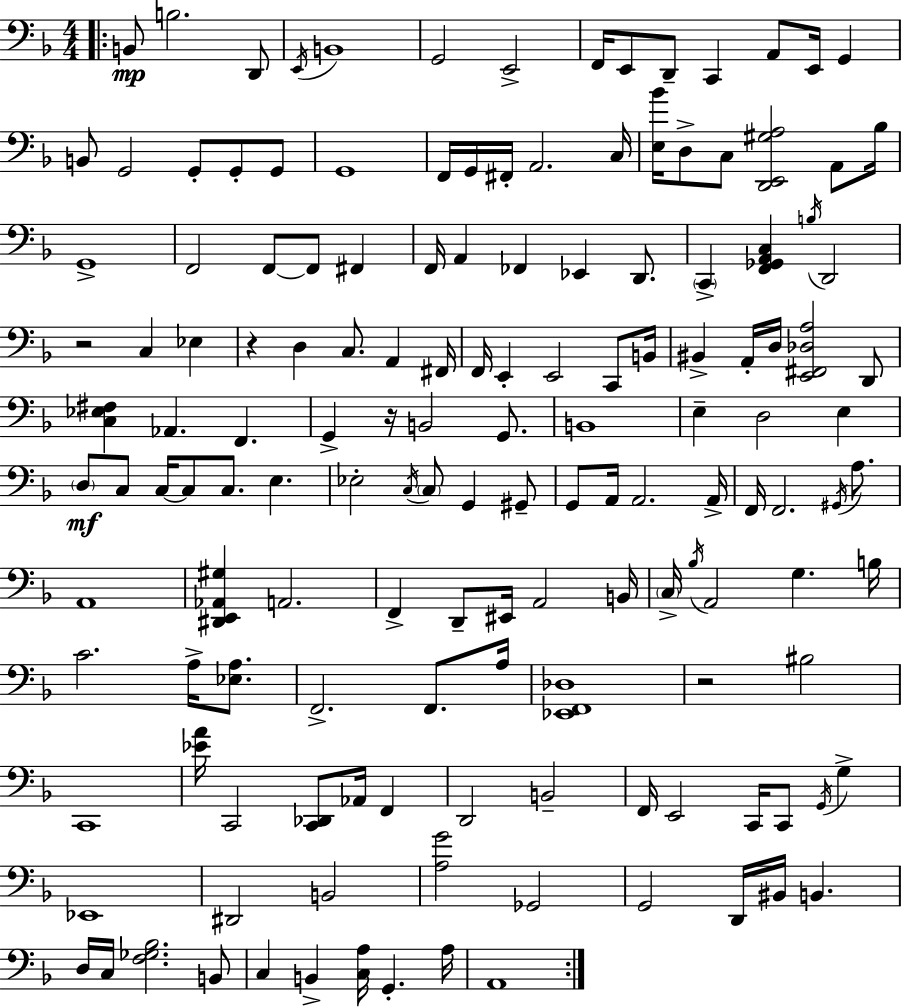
{
  \clef bass
  \numericTimeSignature
  \time 4/4
  \key f \major
  \repeat volta 2 { \bar ".|:" b,8\mp b2. d,8 | \acciaccatura { e,16 } b,1 | g,2 e,2-> | f,16 e,8 d,8-- c,4 a,8 e,16 g,4 | \break b,8 g,2 g,8-. g,8-. g,8 | g,1 | f,16 g,16 fis,16-. a,2. c16 | <e bes'>16 d8-> c8 <d, e, gis a>2 a,8 bes16 | \break g,1-> | f,2 f,8~ f,8 fis,4 | f,16 a,4 fes,4 ees,4 d,8. | \parenthesize c,4-> <f, ges, a, c>4 \acciaccatura { b16 } d,2 | \break r2 c4 ees4 | r4 d4 c8. a,4 fis,16 | f,16 e,4-. e,2 c,8 b,16 | bis,4-> a,16-. d16 <e, fis, des a>2 d,8 | \break <c ees fis>4 aes,4. f,4. | g,4-> r16 b,2 g,8. | b,1 | e4-- d2 e4 | \break \parenthesize d8\mf c8 c16~ c8 c8. e4. | ees2-. \acciaccatura { c16 } \parenthesize c8 g,4 gis,8-- | g,8 a,16 a,2. a,16-> | f,16 f,2. \acciaccatura { gis,16 } a8. | \break a,1 | <dis, e, aes, gis>4 a,2. | f,4-> d,8-- eis,16 a,2 b,16 | \parenthesize c16-> \acciaccatura { bes16 } a,2 g4. b16 | \break c'2. a16-> <ees a>8. | f,2.-> f,8. a16 | <ees, f, des>1 | r2 bis2 | \break c,1 | <ees' a'>16 c,2 <c, des,>8 aes,16 f,4 | d,2 b,2-- | f,16 e,2 c,16 c,8 \acciaccatura { g,16 } g4-> | \break ees,1 | dis,2 b,2 | <a g'>2 ges,2 | g,2 d,16 bis,16 b,4. | \break d16 c16 <f ges bes>2. b,8 | c4 b,4-> <c a>16 g,4.-. a16 | a,1 | }
}